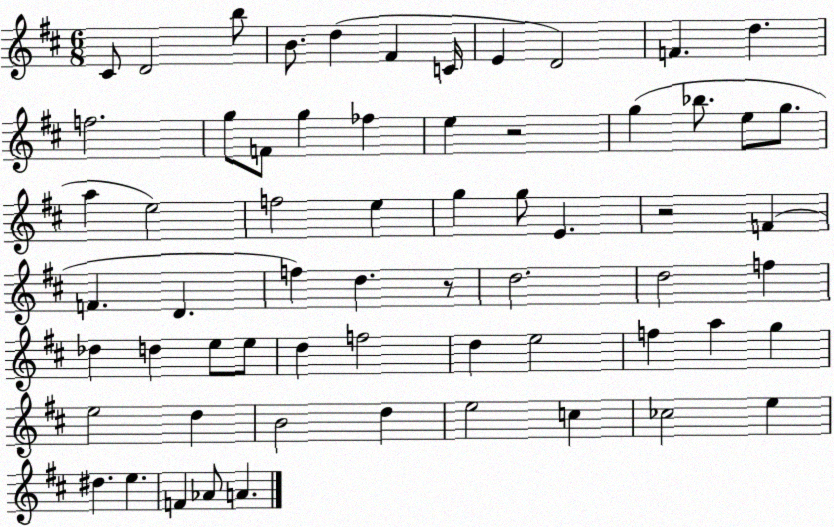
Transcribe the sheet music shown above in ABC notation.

X:1
T:
M:6/8
L:1/8
K:D
C D4 b | B3/2 (d2 F2 =C/2 | E2 D4) | =F3 d3 |
=f6 | g =F g2 _f2 | e2 z4 | (g2 _b3/2 e g3/2 |
a2 e4) | =f4 e2 | g2 g E3 | z4 (=F2 |
=F3 D3 | =f2) d3 z | d6 | d4 =f2 |
_d2 =d2 e e | d2 =f4 | d2 e4 | =f2 a2 g2 |
e4 d2 | B4 d2 | e4 =c2 | _c4 e2 |
^d3 e3 | =F2 _A =A3 |]